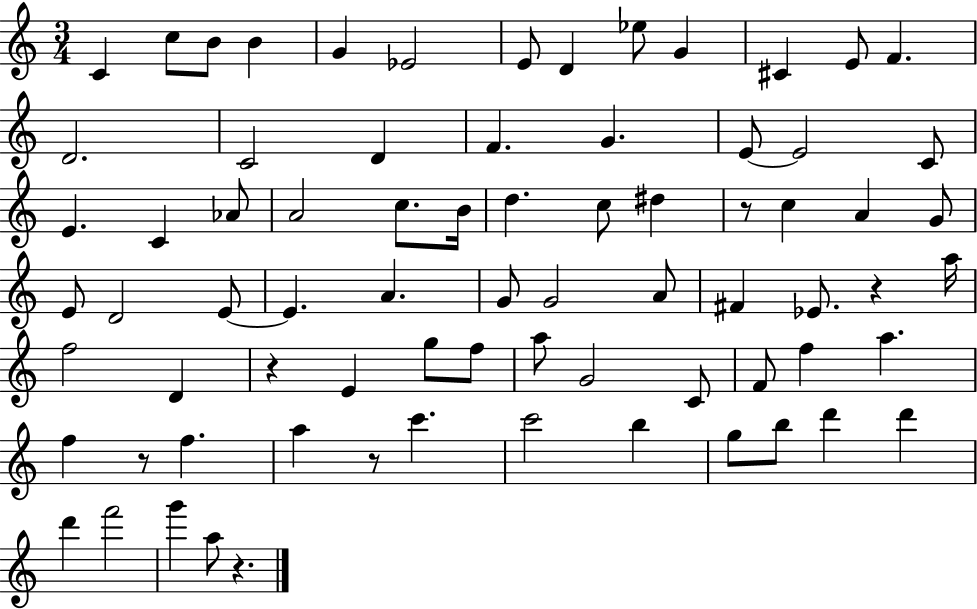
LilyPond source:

{
  \clef treble
  \numericTimeSignature
  \time 3/4
  \key c \major
  c'4 c''8 b'8 b'4 | g'4 ees'2 | e'8 d'4 ees''8 g'4 | cis'4 e'8 f'4. | \break d'2. | c'2 d'4 | f'4. g'4. | e'8~ e'2 c'8 | \break e'4. c'4 aes'8 | a'2 c''8. b'16 | d''4. c''8 dis''4 | r8 c''4 a'4 g'8 | \break e'8 d'2 e'8~ | e'4. a'4. | g'8 g'2 a'8 | fis'4 ees'8. r4 a''16 | \break f''2 d'4 | r4 e'4 g''8 f''8 | a''8 g'2 c'8 | f'8 f''4 a''4. | \break f''4 r8 f''4. | a''4 r8 c'''4. | c'''2 b''4 | g''8 b''8 d'''4 d'''4 | \break d'''4 f'''2 | g'''4 a''8 r4. | \bar "|."
}